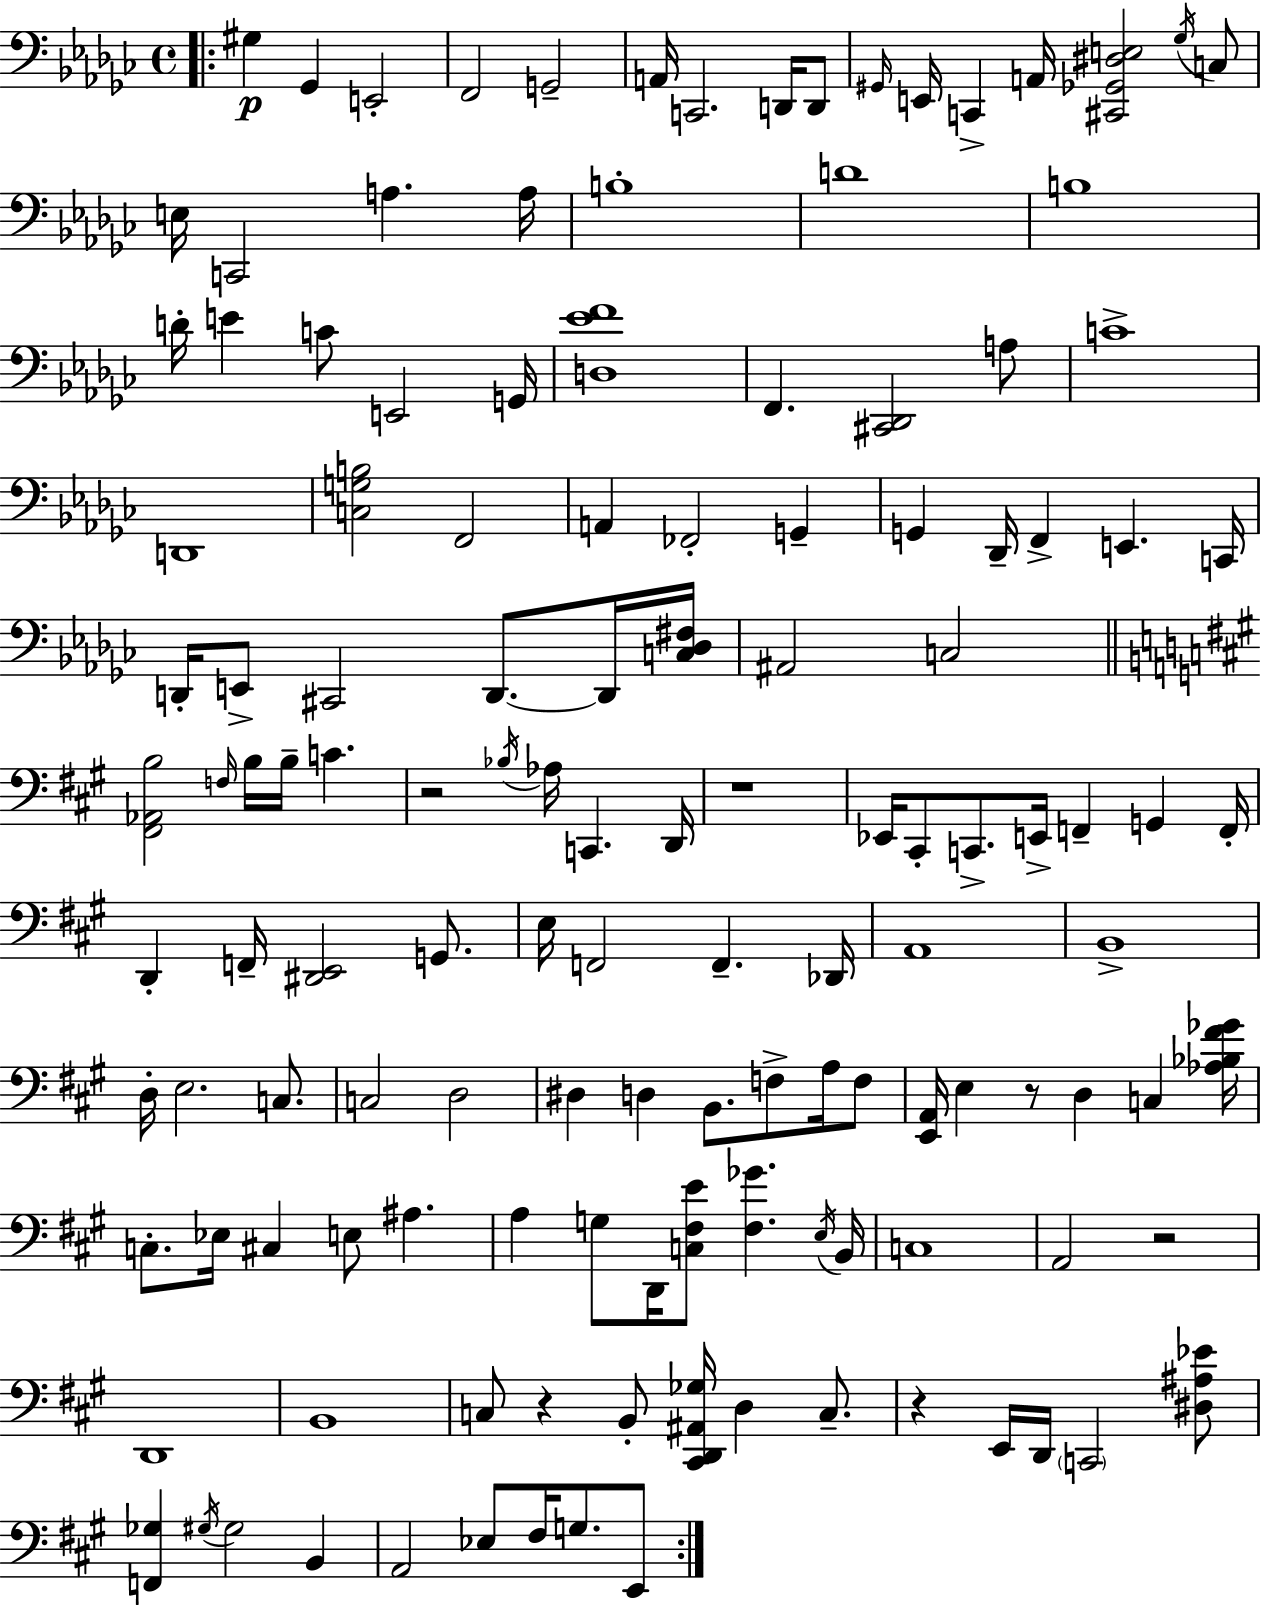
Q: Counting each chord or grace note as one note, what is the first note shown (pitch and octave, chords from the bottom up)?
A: G#3